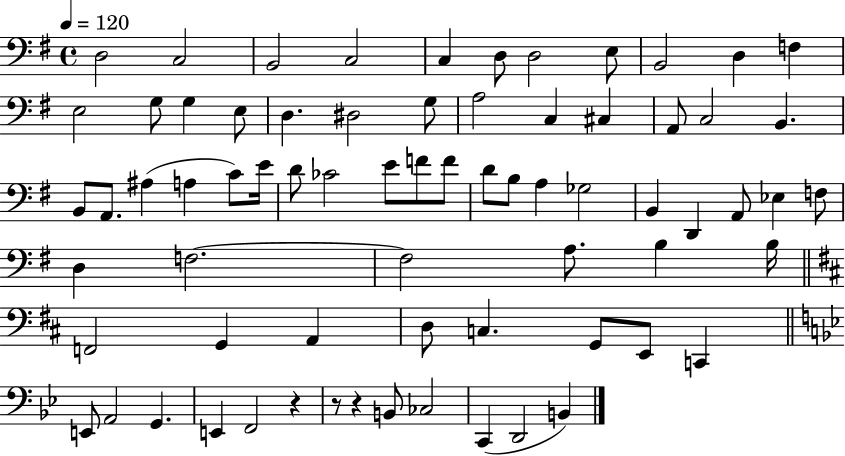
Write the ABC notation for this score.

X:1
T:
M:C
L:1/8
Q:1/4=120
K:G clef=bass
D,4 C,4 | B,,4 C,4 | C,2 D, D,4 E, | B,,4 D,2 =F,2 |
E,4 G, G,2 E, | D,3 ^D,4 G, | A,4 C,2 ^C,2 | A,, C,4 B,,3 |
B,, A,,3/2 (^A,2 =A,2 C) E/2 | D _C4 E =F =F | D B, A,2 _G,4 | B,,2 D,,2 A,, _E,2 =F, |
D,2 =F,6- | =F,4 A,3/2 B,2 B,/2 ||
K:Bm clef=bass
=F,,4 G,,2 A,,2 | D, =C,3 G,, E,, =C,,2 ||
K:Bb clef=bass
=E,, A,,4 G,,3 | =E,,2 F,,4 z2 | z z2 =B,, _C,4 | (C,,2 D,,4 =B,,2) |]